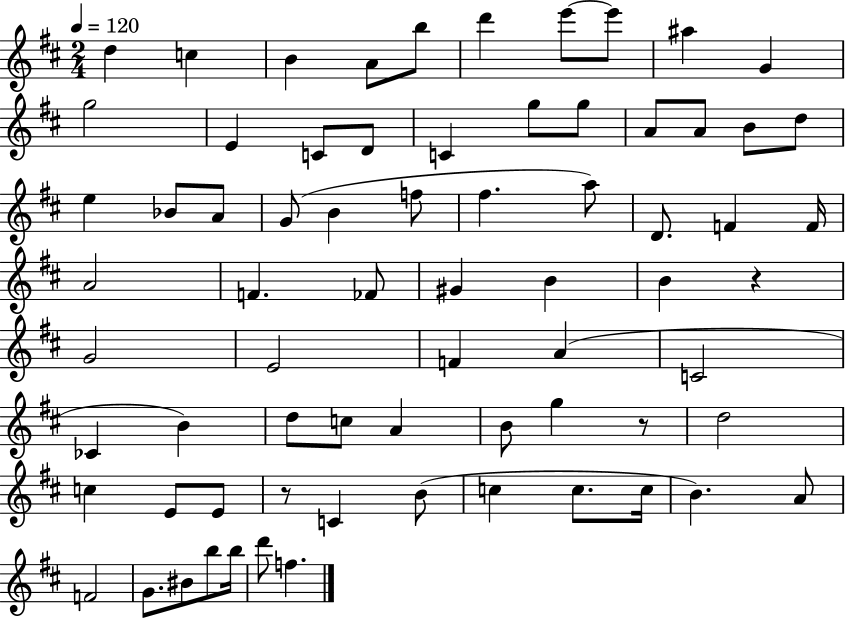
X:1
T:
M:2/4
L:1/8
Q:1/4=120
K:D
d2 =c2 | B2 A b | d'2 e'- e' | ^a2 G2 |
g4 | E2 =C D | =C2 g g | A A B d |
e2 _B A | (G B2 =f | f3 a) | D3/2 =F2 =F/2 |
A4 | =F3 _F | ^G2 B2 | B2 z2 |
G4 | E4 | =F2 (A2 | =C4 |
_C2 B2) | d =c A2 | B g2 z | d4 |
=c2 E E | z =C2 (B | =c2 =c3/2 =c/2 | B3) A |
=F4 | G3/2 ^B =b =b/2 | d' =f3 |]